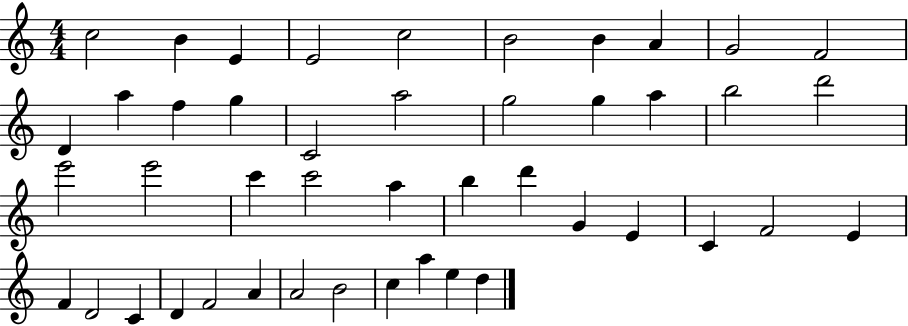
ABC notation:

X:1
T:
M:4/4
L:1/8
K:C
c4 B2 E2 | E4 c4 | B4 B2 A2 | G4 F4 |
D2 a2 f2 g2 | C4 a4 | g4 g2 a2 | b4 d'4 |
e'4 e'4 | c'2 c'4 a2 | b2 d'2 G2 E2 | C2 F4 E2 |
F2 D4 C2 | D2 F4 A2 | A4 B4 | c2 a2 e2 d2 |]